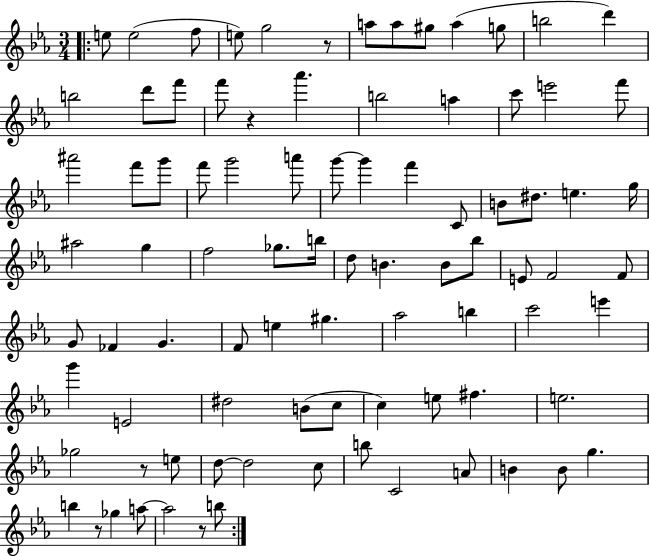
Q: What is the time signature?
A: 3/4